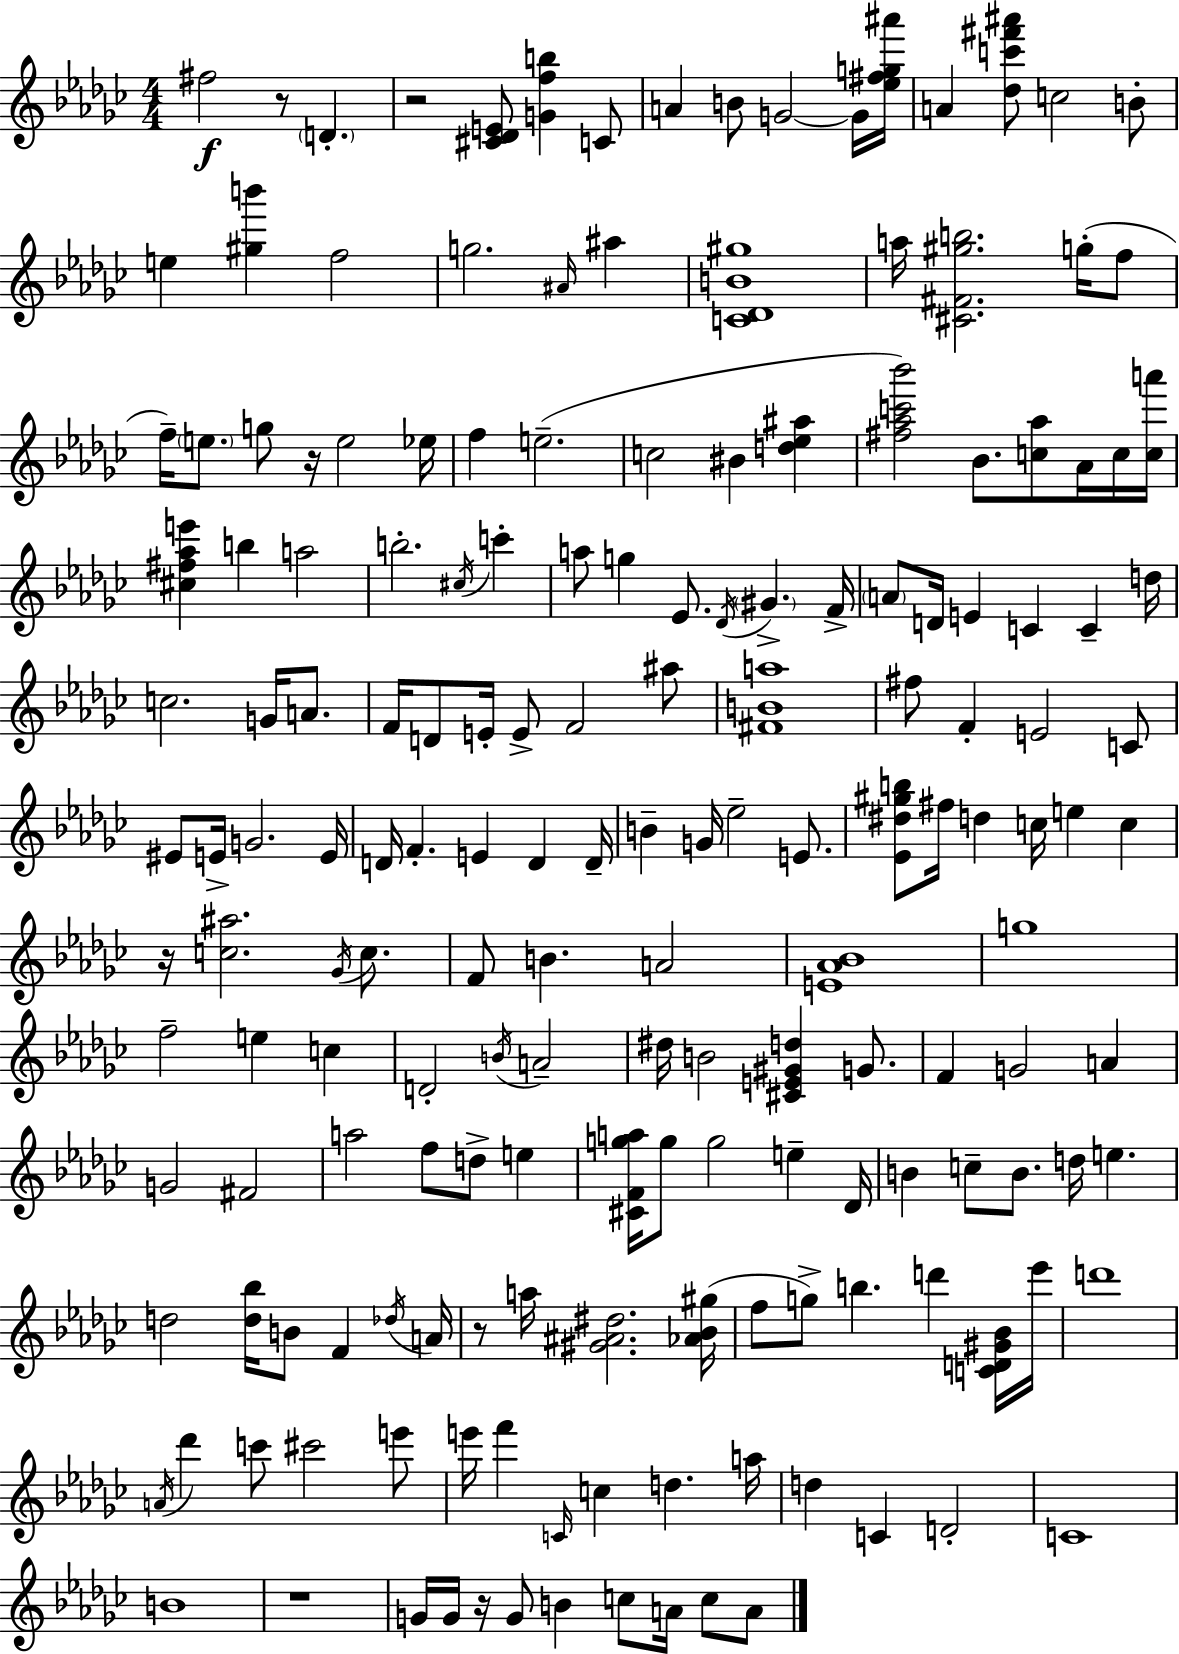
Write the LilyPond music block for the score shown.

{
  \clef treble
  \numericTimeSignature
  \time 4/4
  \key ees \minor
  fis''2\f r8 \parenthesize d'4.-. | r2 <cis' des' e'>8 <g' f'' b''>4 c'8 | a'4 b'8 g'2~ g'16 <ees'' fis'' g'' ais'''>16 | a'4 <des'' c''' fis''' ais'''>8 c''2 b'8-. | \break e''4 <gis'' b'''>4 f''2 | g''2. \grace { ais'16 } ais''4 | <c' des' b' gis''>1 | a''16 <cis' fis' gis'' b''>2. g''16-.( f''8 | \break f''16--) \parenthesize e''8. g''8 r16 e''2 ees''16 | f''4 e''2.--( | c''2 bis'4 <d'' ees'' ais''>4 | <fis'' aes'' c''' bes'''>2) bes'8. <c'' aes''>8 aes'16 c''16 <c'' a'''>16 | \break <cis'' fis'' aes'' e'''>4 b''4 a''2 | b''2.-. \acciaccatura { cis''16 } c'''4-. | a''8 g''4 ees'8. \acciaccatura { des'16 } \parenthesize gis'4.-> f'16-> | \parenthesize a'8 d'16 e'4 c'4 c'4-- d''16 | \break c''2. g'16 a'8. | f'16 d'8 e'16-. e'8-> f'2 ais''8 | <fis' b' a''>1 | fis''8 f'4-. e'2 c'8 | \break eis'8 e'16-> g'2. e'16 | d'16 f'4.-. e'4 d'4 d'16-- | b'4-- g'16 ees''2-- e'8. | <ees' dis'' gis'' b''>8 fis''16 d''4 c''16 e''4 c''4 | \break r16 <c'' ais''>2. \acciaccatura { ges'16 } c''8. | f'8 b'4. a'2 | <e' aes' bes'>1 | g''1 | \break f''2-- e''4 c''4 | d'2-. \acciaccatura { b'16 } a'2-- | dis''16 b'2 <cis' e' gis' d''>4 g'8. | f'4 g'2 a'4 | \break g'2 fis'2 | a''2 f''8 d''8-> e''4 | <cis' f' g'' a''>16 g''8 g''2 e''4-- des'16 | b'4 c''8-- b'8. d''16 e''4. | \break d''2 <d'' bes''>16 b'8 f'4 \acciaccatura { des''16 } a'16 | r8 a''16 <gis' ais' dis''>2. <aes' bes' gis''>16( | f''8 g''8->) b''4. d'''4 <c' d' gis' bes'>16 ees'''16 | d'''1 | \break \acciaccatura { a'16 } des'''4 c'''8 cis'''2 e'''8 | e'''16 f'''4 \grace { c'16 } c''4 d''4. a''16 | d''4 c'4 d'2-. | c'1 | \break b'1 | r1 | g'16 g'16 r16 g'8 b'4 c''8 a'16 c''8 a'8 | \bar "|."
}